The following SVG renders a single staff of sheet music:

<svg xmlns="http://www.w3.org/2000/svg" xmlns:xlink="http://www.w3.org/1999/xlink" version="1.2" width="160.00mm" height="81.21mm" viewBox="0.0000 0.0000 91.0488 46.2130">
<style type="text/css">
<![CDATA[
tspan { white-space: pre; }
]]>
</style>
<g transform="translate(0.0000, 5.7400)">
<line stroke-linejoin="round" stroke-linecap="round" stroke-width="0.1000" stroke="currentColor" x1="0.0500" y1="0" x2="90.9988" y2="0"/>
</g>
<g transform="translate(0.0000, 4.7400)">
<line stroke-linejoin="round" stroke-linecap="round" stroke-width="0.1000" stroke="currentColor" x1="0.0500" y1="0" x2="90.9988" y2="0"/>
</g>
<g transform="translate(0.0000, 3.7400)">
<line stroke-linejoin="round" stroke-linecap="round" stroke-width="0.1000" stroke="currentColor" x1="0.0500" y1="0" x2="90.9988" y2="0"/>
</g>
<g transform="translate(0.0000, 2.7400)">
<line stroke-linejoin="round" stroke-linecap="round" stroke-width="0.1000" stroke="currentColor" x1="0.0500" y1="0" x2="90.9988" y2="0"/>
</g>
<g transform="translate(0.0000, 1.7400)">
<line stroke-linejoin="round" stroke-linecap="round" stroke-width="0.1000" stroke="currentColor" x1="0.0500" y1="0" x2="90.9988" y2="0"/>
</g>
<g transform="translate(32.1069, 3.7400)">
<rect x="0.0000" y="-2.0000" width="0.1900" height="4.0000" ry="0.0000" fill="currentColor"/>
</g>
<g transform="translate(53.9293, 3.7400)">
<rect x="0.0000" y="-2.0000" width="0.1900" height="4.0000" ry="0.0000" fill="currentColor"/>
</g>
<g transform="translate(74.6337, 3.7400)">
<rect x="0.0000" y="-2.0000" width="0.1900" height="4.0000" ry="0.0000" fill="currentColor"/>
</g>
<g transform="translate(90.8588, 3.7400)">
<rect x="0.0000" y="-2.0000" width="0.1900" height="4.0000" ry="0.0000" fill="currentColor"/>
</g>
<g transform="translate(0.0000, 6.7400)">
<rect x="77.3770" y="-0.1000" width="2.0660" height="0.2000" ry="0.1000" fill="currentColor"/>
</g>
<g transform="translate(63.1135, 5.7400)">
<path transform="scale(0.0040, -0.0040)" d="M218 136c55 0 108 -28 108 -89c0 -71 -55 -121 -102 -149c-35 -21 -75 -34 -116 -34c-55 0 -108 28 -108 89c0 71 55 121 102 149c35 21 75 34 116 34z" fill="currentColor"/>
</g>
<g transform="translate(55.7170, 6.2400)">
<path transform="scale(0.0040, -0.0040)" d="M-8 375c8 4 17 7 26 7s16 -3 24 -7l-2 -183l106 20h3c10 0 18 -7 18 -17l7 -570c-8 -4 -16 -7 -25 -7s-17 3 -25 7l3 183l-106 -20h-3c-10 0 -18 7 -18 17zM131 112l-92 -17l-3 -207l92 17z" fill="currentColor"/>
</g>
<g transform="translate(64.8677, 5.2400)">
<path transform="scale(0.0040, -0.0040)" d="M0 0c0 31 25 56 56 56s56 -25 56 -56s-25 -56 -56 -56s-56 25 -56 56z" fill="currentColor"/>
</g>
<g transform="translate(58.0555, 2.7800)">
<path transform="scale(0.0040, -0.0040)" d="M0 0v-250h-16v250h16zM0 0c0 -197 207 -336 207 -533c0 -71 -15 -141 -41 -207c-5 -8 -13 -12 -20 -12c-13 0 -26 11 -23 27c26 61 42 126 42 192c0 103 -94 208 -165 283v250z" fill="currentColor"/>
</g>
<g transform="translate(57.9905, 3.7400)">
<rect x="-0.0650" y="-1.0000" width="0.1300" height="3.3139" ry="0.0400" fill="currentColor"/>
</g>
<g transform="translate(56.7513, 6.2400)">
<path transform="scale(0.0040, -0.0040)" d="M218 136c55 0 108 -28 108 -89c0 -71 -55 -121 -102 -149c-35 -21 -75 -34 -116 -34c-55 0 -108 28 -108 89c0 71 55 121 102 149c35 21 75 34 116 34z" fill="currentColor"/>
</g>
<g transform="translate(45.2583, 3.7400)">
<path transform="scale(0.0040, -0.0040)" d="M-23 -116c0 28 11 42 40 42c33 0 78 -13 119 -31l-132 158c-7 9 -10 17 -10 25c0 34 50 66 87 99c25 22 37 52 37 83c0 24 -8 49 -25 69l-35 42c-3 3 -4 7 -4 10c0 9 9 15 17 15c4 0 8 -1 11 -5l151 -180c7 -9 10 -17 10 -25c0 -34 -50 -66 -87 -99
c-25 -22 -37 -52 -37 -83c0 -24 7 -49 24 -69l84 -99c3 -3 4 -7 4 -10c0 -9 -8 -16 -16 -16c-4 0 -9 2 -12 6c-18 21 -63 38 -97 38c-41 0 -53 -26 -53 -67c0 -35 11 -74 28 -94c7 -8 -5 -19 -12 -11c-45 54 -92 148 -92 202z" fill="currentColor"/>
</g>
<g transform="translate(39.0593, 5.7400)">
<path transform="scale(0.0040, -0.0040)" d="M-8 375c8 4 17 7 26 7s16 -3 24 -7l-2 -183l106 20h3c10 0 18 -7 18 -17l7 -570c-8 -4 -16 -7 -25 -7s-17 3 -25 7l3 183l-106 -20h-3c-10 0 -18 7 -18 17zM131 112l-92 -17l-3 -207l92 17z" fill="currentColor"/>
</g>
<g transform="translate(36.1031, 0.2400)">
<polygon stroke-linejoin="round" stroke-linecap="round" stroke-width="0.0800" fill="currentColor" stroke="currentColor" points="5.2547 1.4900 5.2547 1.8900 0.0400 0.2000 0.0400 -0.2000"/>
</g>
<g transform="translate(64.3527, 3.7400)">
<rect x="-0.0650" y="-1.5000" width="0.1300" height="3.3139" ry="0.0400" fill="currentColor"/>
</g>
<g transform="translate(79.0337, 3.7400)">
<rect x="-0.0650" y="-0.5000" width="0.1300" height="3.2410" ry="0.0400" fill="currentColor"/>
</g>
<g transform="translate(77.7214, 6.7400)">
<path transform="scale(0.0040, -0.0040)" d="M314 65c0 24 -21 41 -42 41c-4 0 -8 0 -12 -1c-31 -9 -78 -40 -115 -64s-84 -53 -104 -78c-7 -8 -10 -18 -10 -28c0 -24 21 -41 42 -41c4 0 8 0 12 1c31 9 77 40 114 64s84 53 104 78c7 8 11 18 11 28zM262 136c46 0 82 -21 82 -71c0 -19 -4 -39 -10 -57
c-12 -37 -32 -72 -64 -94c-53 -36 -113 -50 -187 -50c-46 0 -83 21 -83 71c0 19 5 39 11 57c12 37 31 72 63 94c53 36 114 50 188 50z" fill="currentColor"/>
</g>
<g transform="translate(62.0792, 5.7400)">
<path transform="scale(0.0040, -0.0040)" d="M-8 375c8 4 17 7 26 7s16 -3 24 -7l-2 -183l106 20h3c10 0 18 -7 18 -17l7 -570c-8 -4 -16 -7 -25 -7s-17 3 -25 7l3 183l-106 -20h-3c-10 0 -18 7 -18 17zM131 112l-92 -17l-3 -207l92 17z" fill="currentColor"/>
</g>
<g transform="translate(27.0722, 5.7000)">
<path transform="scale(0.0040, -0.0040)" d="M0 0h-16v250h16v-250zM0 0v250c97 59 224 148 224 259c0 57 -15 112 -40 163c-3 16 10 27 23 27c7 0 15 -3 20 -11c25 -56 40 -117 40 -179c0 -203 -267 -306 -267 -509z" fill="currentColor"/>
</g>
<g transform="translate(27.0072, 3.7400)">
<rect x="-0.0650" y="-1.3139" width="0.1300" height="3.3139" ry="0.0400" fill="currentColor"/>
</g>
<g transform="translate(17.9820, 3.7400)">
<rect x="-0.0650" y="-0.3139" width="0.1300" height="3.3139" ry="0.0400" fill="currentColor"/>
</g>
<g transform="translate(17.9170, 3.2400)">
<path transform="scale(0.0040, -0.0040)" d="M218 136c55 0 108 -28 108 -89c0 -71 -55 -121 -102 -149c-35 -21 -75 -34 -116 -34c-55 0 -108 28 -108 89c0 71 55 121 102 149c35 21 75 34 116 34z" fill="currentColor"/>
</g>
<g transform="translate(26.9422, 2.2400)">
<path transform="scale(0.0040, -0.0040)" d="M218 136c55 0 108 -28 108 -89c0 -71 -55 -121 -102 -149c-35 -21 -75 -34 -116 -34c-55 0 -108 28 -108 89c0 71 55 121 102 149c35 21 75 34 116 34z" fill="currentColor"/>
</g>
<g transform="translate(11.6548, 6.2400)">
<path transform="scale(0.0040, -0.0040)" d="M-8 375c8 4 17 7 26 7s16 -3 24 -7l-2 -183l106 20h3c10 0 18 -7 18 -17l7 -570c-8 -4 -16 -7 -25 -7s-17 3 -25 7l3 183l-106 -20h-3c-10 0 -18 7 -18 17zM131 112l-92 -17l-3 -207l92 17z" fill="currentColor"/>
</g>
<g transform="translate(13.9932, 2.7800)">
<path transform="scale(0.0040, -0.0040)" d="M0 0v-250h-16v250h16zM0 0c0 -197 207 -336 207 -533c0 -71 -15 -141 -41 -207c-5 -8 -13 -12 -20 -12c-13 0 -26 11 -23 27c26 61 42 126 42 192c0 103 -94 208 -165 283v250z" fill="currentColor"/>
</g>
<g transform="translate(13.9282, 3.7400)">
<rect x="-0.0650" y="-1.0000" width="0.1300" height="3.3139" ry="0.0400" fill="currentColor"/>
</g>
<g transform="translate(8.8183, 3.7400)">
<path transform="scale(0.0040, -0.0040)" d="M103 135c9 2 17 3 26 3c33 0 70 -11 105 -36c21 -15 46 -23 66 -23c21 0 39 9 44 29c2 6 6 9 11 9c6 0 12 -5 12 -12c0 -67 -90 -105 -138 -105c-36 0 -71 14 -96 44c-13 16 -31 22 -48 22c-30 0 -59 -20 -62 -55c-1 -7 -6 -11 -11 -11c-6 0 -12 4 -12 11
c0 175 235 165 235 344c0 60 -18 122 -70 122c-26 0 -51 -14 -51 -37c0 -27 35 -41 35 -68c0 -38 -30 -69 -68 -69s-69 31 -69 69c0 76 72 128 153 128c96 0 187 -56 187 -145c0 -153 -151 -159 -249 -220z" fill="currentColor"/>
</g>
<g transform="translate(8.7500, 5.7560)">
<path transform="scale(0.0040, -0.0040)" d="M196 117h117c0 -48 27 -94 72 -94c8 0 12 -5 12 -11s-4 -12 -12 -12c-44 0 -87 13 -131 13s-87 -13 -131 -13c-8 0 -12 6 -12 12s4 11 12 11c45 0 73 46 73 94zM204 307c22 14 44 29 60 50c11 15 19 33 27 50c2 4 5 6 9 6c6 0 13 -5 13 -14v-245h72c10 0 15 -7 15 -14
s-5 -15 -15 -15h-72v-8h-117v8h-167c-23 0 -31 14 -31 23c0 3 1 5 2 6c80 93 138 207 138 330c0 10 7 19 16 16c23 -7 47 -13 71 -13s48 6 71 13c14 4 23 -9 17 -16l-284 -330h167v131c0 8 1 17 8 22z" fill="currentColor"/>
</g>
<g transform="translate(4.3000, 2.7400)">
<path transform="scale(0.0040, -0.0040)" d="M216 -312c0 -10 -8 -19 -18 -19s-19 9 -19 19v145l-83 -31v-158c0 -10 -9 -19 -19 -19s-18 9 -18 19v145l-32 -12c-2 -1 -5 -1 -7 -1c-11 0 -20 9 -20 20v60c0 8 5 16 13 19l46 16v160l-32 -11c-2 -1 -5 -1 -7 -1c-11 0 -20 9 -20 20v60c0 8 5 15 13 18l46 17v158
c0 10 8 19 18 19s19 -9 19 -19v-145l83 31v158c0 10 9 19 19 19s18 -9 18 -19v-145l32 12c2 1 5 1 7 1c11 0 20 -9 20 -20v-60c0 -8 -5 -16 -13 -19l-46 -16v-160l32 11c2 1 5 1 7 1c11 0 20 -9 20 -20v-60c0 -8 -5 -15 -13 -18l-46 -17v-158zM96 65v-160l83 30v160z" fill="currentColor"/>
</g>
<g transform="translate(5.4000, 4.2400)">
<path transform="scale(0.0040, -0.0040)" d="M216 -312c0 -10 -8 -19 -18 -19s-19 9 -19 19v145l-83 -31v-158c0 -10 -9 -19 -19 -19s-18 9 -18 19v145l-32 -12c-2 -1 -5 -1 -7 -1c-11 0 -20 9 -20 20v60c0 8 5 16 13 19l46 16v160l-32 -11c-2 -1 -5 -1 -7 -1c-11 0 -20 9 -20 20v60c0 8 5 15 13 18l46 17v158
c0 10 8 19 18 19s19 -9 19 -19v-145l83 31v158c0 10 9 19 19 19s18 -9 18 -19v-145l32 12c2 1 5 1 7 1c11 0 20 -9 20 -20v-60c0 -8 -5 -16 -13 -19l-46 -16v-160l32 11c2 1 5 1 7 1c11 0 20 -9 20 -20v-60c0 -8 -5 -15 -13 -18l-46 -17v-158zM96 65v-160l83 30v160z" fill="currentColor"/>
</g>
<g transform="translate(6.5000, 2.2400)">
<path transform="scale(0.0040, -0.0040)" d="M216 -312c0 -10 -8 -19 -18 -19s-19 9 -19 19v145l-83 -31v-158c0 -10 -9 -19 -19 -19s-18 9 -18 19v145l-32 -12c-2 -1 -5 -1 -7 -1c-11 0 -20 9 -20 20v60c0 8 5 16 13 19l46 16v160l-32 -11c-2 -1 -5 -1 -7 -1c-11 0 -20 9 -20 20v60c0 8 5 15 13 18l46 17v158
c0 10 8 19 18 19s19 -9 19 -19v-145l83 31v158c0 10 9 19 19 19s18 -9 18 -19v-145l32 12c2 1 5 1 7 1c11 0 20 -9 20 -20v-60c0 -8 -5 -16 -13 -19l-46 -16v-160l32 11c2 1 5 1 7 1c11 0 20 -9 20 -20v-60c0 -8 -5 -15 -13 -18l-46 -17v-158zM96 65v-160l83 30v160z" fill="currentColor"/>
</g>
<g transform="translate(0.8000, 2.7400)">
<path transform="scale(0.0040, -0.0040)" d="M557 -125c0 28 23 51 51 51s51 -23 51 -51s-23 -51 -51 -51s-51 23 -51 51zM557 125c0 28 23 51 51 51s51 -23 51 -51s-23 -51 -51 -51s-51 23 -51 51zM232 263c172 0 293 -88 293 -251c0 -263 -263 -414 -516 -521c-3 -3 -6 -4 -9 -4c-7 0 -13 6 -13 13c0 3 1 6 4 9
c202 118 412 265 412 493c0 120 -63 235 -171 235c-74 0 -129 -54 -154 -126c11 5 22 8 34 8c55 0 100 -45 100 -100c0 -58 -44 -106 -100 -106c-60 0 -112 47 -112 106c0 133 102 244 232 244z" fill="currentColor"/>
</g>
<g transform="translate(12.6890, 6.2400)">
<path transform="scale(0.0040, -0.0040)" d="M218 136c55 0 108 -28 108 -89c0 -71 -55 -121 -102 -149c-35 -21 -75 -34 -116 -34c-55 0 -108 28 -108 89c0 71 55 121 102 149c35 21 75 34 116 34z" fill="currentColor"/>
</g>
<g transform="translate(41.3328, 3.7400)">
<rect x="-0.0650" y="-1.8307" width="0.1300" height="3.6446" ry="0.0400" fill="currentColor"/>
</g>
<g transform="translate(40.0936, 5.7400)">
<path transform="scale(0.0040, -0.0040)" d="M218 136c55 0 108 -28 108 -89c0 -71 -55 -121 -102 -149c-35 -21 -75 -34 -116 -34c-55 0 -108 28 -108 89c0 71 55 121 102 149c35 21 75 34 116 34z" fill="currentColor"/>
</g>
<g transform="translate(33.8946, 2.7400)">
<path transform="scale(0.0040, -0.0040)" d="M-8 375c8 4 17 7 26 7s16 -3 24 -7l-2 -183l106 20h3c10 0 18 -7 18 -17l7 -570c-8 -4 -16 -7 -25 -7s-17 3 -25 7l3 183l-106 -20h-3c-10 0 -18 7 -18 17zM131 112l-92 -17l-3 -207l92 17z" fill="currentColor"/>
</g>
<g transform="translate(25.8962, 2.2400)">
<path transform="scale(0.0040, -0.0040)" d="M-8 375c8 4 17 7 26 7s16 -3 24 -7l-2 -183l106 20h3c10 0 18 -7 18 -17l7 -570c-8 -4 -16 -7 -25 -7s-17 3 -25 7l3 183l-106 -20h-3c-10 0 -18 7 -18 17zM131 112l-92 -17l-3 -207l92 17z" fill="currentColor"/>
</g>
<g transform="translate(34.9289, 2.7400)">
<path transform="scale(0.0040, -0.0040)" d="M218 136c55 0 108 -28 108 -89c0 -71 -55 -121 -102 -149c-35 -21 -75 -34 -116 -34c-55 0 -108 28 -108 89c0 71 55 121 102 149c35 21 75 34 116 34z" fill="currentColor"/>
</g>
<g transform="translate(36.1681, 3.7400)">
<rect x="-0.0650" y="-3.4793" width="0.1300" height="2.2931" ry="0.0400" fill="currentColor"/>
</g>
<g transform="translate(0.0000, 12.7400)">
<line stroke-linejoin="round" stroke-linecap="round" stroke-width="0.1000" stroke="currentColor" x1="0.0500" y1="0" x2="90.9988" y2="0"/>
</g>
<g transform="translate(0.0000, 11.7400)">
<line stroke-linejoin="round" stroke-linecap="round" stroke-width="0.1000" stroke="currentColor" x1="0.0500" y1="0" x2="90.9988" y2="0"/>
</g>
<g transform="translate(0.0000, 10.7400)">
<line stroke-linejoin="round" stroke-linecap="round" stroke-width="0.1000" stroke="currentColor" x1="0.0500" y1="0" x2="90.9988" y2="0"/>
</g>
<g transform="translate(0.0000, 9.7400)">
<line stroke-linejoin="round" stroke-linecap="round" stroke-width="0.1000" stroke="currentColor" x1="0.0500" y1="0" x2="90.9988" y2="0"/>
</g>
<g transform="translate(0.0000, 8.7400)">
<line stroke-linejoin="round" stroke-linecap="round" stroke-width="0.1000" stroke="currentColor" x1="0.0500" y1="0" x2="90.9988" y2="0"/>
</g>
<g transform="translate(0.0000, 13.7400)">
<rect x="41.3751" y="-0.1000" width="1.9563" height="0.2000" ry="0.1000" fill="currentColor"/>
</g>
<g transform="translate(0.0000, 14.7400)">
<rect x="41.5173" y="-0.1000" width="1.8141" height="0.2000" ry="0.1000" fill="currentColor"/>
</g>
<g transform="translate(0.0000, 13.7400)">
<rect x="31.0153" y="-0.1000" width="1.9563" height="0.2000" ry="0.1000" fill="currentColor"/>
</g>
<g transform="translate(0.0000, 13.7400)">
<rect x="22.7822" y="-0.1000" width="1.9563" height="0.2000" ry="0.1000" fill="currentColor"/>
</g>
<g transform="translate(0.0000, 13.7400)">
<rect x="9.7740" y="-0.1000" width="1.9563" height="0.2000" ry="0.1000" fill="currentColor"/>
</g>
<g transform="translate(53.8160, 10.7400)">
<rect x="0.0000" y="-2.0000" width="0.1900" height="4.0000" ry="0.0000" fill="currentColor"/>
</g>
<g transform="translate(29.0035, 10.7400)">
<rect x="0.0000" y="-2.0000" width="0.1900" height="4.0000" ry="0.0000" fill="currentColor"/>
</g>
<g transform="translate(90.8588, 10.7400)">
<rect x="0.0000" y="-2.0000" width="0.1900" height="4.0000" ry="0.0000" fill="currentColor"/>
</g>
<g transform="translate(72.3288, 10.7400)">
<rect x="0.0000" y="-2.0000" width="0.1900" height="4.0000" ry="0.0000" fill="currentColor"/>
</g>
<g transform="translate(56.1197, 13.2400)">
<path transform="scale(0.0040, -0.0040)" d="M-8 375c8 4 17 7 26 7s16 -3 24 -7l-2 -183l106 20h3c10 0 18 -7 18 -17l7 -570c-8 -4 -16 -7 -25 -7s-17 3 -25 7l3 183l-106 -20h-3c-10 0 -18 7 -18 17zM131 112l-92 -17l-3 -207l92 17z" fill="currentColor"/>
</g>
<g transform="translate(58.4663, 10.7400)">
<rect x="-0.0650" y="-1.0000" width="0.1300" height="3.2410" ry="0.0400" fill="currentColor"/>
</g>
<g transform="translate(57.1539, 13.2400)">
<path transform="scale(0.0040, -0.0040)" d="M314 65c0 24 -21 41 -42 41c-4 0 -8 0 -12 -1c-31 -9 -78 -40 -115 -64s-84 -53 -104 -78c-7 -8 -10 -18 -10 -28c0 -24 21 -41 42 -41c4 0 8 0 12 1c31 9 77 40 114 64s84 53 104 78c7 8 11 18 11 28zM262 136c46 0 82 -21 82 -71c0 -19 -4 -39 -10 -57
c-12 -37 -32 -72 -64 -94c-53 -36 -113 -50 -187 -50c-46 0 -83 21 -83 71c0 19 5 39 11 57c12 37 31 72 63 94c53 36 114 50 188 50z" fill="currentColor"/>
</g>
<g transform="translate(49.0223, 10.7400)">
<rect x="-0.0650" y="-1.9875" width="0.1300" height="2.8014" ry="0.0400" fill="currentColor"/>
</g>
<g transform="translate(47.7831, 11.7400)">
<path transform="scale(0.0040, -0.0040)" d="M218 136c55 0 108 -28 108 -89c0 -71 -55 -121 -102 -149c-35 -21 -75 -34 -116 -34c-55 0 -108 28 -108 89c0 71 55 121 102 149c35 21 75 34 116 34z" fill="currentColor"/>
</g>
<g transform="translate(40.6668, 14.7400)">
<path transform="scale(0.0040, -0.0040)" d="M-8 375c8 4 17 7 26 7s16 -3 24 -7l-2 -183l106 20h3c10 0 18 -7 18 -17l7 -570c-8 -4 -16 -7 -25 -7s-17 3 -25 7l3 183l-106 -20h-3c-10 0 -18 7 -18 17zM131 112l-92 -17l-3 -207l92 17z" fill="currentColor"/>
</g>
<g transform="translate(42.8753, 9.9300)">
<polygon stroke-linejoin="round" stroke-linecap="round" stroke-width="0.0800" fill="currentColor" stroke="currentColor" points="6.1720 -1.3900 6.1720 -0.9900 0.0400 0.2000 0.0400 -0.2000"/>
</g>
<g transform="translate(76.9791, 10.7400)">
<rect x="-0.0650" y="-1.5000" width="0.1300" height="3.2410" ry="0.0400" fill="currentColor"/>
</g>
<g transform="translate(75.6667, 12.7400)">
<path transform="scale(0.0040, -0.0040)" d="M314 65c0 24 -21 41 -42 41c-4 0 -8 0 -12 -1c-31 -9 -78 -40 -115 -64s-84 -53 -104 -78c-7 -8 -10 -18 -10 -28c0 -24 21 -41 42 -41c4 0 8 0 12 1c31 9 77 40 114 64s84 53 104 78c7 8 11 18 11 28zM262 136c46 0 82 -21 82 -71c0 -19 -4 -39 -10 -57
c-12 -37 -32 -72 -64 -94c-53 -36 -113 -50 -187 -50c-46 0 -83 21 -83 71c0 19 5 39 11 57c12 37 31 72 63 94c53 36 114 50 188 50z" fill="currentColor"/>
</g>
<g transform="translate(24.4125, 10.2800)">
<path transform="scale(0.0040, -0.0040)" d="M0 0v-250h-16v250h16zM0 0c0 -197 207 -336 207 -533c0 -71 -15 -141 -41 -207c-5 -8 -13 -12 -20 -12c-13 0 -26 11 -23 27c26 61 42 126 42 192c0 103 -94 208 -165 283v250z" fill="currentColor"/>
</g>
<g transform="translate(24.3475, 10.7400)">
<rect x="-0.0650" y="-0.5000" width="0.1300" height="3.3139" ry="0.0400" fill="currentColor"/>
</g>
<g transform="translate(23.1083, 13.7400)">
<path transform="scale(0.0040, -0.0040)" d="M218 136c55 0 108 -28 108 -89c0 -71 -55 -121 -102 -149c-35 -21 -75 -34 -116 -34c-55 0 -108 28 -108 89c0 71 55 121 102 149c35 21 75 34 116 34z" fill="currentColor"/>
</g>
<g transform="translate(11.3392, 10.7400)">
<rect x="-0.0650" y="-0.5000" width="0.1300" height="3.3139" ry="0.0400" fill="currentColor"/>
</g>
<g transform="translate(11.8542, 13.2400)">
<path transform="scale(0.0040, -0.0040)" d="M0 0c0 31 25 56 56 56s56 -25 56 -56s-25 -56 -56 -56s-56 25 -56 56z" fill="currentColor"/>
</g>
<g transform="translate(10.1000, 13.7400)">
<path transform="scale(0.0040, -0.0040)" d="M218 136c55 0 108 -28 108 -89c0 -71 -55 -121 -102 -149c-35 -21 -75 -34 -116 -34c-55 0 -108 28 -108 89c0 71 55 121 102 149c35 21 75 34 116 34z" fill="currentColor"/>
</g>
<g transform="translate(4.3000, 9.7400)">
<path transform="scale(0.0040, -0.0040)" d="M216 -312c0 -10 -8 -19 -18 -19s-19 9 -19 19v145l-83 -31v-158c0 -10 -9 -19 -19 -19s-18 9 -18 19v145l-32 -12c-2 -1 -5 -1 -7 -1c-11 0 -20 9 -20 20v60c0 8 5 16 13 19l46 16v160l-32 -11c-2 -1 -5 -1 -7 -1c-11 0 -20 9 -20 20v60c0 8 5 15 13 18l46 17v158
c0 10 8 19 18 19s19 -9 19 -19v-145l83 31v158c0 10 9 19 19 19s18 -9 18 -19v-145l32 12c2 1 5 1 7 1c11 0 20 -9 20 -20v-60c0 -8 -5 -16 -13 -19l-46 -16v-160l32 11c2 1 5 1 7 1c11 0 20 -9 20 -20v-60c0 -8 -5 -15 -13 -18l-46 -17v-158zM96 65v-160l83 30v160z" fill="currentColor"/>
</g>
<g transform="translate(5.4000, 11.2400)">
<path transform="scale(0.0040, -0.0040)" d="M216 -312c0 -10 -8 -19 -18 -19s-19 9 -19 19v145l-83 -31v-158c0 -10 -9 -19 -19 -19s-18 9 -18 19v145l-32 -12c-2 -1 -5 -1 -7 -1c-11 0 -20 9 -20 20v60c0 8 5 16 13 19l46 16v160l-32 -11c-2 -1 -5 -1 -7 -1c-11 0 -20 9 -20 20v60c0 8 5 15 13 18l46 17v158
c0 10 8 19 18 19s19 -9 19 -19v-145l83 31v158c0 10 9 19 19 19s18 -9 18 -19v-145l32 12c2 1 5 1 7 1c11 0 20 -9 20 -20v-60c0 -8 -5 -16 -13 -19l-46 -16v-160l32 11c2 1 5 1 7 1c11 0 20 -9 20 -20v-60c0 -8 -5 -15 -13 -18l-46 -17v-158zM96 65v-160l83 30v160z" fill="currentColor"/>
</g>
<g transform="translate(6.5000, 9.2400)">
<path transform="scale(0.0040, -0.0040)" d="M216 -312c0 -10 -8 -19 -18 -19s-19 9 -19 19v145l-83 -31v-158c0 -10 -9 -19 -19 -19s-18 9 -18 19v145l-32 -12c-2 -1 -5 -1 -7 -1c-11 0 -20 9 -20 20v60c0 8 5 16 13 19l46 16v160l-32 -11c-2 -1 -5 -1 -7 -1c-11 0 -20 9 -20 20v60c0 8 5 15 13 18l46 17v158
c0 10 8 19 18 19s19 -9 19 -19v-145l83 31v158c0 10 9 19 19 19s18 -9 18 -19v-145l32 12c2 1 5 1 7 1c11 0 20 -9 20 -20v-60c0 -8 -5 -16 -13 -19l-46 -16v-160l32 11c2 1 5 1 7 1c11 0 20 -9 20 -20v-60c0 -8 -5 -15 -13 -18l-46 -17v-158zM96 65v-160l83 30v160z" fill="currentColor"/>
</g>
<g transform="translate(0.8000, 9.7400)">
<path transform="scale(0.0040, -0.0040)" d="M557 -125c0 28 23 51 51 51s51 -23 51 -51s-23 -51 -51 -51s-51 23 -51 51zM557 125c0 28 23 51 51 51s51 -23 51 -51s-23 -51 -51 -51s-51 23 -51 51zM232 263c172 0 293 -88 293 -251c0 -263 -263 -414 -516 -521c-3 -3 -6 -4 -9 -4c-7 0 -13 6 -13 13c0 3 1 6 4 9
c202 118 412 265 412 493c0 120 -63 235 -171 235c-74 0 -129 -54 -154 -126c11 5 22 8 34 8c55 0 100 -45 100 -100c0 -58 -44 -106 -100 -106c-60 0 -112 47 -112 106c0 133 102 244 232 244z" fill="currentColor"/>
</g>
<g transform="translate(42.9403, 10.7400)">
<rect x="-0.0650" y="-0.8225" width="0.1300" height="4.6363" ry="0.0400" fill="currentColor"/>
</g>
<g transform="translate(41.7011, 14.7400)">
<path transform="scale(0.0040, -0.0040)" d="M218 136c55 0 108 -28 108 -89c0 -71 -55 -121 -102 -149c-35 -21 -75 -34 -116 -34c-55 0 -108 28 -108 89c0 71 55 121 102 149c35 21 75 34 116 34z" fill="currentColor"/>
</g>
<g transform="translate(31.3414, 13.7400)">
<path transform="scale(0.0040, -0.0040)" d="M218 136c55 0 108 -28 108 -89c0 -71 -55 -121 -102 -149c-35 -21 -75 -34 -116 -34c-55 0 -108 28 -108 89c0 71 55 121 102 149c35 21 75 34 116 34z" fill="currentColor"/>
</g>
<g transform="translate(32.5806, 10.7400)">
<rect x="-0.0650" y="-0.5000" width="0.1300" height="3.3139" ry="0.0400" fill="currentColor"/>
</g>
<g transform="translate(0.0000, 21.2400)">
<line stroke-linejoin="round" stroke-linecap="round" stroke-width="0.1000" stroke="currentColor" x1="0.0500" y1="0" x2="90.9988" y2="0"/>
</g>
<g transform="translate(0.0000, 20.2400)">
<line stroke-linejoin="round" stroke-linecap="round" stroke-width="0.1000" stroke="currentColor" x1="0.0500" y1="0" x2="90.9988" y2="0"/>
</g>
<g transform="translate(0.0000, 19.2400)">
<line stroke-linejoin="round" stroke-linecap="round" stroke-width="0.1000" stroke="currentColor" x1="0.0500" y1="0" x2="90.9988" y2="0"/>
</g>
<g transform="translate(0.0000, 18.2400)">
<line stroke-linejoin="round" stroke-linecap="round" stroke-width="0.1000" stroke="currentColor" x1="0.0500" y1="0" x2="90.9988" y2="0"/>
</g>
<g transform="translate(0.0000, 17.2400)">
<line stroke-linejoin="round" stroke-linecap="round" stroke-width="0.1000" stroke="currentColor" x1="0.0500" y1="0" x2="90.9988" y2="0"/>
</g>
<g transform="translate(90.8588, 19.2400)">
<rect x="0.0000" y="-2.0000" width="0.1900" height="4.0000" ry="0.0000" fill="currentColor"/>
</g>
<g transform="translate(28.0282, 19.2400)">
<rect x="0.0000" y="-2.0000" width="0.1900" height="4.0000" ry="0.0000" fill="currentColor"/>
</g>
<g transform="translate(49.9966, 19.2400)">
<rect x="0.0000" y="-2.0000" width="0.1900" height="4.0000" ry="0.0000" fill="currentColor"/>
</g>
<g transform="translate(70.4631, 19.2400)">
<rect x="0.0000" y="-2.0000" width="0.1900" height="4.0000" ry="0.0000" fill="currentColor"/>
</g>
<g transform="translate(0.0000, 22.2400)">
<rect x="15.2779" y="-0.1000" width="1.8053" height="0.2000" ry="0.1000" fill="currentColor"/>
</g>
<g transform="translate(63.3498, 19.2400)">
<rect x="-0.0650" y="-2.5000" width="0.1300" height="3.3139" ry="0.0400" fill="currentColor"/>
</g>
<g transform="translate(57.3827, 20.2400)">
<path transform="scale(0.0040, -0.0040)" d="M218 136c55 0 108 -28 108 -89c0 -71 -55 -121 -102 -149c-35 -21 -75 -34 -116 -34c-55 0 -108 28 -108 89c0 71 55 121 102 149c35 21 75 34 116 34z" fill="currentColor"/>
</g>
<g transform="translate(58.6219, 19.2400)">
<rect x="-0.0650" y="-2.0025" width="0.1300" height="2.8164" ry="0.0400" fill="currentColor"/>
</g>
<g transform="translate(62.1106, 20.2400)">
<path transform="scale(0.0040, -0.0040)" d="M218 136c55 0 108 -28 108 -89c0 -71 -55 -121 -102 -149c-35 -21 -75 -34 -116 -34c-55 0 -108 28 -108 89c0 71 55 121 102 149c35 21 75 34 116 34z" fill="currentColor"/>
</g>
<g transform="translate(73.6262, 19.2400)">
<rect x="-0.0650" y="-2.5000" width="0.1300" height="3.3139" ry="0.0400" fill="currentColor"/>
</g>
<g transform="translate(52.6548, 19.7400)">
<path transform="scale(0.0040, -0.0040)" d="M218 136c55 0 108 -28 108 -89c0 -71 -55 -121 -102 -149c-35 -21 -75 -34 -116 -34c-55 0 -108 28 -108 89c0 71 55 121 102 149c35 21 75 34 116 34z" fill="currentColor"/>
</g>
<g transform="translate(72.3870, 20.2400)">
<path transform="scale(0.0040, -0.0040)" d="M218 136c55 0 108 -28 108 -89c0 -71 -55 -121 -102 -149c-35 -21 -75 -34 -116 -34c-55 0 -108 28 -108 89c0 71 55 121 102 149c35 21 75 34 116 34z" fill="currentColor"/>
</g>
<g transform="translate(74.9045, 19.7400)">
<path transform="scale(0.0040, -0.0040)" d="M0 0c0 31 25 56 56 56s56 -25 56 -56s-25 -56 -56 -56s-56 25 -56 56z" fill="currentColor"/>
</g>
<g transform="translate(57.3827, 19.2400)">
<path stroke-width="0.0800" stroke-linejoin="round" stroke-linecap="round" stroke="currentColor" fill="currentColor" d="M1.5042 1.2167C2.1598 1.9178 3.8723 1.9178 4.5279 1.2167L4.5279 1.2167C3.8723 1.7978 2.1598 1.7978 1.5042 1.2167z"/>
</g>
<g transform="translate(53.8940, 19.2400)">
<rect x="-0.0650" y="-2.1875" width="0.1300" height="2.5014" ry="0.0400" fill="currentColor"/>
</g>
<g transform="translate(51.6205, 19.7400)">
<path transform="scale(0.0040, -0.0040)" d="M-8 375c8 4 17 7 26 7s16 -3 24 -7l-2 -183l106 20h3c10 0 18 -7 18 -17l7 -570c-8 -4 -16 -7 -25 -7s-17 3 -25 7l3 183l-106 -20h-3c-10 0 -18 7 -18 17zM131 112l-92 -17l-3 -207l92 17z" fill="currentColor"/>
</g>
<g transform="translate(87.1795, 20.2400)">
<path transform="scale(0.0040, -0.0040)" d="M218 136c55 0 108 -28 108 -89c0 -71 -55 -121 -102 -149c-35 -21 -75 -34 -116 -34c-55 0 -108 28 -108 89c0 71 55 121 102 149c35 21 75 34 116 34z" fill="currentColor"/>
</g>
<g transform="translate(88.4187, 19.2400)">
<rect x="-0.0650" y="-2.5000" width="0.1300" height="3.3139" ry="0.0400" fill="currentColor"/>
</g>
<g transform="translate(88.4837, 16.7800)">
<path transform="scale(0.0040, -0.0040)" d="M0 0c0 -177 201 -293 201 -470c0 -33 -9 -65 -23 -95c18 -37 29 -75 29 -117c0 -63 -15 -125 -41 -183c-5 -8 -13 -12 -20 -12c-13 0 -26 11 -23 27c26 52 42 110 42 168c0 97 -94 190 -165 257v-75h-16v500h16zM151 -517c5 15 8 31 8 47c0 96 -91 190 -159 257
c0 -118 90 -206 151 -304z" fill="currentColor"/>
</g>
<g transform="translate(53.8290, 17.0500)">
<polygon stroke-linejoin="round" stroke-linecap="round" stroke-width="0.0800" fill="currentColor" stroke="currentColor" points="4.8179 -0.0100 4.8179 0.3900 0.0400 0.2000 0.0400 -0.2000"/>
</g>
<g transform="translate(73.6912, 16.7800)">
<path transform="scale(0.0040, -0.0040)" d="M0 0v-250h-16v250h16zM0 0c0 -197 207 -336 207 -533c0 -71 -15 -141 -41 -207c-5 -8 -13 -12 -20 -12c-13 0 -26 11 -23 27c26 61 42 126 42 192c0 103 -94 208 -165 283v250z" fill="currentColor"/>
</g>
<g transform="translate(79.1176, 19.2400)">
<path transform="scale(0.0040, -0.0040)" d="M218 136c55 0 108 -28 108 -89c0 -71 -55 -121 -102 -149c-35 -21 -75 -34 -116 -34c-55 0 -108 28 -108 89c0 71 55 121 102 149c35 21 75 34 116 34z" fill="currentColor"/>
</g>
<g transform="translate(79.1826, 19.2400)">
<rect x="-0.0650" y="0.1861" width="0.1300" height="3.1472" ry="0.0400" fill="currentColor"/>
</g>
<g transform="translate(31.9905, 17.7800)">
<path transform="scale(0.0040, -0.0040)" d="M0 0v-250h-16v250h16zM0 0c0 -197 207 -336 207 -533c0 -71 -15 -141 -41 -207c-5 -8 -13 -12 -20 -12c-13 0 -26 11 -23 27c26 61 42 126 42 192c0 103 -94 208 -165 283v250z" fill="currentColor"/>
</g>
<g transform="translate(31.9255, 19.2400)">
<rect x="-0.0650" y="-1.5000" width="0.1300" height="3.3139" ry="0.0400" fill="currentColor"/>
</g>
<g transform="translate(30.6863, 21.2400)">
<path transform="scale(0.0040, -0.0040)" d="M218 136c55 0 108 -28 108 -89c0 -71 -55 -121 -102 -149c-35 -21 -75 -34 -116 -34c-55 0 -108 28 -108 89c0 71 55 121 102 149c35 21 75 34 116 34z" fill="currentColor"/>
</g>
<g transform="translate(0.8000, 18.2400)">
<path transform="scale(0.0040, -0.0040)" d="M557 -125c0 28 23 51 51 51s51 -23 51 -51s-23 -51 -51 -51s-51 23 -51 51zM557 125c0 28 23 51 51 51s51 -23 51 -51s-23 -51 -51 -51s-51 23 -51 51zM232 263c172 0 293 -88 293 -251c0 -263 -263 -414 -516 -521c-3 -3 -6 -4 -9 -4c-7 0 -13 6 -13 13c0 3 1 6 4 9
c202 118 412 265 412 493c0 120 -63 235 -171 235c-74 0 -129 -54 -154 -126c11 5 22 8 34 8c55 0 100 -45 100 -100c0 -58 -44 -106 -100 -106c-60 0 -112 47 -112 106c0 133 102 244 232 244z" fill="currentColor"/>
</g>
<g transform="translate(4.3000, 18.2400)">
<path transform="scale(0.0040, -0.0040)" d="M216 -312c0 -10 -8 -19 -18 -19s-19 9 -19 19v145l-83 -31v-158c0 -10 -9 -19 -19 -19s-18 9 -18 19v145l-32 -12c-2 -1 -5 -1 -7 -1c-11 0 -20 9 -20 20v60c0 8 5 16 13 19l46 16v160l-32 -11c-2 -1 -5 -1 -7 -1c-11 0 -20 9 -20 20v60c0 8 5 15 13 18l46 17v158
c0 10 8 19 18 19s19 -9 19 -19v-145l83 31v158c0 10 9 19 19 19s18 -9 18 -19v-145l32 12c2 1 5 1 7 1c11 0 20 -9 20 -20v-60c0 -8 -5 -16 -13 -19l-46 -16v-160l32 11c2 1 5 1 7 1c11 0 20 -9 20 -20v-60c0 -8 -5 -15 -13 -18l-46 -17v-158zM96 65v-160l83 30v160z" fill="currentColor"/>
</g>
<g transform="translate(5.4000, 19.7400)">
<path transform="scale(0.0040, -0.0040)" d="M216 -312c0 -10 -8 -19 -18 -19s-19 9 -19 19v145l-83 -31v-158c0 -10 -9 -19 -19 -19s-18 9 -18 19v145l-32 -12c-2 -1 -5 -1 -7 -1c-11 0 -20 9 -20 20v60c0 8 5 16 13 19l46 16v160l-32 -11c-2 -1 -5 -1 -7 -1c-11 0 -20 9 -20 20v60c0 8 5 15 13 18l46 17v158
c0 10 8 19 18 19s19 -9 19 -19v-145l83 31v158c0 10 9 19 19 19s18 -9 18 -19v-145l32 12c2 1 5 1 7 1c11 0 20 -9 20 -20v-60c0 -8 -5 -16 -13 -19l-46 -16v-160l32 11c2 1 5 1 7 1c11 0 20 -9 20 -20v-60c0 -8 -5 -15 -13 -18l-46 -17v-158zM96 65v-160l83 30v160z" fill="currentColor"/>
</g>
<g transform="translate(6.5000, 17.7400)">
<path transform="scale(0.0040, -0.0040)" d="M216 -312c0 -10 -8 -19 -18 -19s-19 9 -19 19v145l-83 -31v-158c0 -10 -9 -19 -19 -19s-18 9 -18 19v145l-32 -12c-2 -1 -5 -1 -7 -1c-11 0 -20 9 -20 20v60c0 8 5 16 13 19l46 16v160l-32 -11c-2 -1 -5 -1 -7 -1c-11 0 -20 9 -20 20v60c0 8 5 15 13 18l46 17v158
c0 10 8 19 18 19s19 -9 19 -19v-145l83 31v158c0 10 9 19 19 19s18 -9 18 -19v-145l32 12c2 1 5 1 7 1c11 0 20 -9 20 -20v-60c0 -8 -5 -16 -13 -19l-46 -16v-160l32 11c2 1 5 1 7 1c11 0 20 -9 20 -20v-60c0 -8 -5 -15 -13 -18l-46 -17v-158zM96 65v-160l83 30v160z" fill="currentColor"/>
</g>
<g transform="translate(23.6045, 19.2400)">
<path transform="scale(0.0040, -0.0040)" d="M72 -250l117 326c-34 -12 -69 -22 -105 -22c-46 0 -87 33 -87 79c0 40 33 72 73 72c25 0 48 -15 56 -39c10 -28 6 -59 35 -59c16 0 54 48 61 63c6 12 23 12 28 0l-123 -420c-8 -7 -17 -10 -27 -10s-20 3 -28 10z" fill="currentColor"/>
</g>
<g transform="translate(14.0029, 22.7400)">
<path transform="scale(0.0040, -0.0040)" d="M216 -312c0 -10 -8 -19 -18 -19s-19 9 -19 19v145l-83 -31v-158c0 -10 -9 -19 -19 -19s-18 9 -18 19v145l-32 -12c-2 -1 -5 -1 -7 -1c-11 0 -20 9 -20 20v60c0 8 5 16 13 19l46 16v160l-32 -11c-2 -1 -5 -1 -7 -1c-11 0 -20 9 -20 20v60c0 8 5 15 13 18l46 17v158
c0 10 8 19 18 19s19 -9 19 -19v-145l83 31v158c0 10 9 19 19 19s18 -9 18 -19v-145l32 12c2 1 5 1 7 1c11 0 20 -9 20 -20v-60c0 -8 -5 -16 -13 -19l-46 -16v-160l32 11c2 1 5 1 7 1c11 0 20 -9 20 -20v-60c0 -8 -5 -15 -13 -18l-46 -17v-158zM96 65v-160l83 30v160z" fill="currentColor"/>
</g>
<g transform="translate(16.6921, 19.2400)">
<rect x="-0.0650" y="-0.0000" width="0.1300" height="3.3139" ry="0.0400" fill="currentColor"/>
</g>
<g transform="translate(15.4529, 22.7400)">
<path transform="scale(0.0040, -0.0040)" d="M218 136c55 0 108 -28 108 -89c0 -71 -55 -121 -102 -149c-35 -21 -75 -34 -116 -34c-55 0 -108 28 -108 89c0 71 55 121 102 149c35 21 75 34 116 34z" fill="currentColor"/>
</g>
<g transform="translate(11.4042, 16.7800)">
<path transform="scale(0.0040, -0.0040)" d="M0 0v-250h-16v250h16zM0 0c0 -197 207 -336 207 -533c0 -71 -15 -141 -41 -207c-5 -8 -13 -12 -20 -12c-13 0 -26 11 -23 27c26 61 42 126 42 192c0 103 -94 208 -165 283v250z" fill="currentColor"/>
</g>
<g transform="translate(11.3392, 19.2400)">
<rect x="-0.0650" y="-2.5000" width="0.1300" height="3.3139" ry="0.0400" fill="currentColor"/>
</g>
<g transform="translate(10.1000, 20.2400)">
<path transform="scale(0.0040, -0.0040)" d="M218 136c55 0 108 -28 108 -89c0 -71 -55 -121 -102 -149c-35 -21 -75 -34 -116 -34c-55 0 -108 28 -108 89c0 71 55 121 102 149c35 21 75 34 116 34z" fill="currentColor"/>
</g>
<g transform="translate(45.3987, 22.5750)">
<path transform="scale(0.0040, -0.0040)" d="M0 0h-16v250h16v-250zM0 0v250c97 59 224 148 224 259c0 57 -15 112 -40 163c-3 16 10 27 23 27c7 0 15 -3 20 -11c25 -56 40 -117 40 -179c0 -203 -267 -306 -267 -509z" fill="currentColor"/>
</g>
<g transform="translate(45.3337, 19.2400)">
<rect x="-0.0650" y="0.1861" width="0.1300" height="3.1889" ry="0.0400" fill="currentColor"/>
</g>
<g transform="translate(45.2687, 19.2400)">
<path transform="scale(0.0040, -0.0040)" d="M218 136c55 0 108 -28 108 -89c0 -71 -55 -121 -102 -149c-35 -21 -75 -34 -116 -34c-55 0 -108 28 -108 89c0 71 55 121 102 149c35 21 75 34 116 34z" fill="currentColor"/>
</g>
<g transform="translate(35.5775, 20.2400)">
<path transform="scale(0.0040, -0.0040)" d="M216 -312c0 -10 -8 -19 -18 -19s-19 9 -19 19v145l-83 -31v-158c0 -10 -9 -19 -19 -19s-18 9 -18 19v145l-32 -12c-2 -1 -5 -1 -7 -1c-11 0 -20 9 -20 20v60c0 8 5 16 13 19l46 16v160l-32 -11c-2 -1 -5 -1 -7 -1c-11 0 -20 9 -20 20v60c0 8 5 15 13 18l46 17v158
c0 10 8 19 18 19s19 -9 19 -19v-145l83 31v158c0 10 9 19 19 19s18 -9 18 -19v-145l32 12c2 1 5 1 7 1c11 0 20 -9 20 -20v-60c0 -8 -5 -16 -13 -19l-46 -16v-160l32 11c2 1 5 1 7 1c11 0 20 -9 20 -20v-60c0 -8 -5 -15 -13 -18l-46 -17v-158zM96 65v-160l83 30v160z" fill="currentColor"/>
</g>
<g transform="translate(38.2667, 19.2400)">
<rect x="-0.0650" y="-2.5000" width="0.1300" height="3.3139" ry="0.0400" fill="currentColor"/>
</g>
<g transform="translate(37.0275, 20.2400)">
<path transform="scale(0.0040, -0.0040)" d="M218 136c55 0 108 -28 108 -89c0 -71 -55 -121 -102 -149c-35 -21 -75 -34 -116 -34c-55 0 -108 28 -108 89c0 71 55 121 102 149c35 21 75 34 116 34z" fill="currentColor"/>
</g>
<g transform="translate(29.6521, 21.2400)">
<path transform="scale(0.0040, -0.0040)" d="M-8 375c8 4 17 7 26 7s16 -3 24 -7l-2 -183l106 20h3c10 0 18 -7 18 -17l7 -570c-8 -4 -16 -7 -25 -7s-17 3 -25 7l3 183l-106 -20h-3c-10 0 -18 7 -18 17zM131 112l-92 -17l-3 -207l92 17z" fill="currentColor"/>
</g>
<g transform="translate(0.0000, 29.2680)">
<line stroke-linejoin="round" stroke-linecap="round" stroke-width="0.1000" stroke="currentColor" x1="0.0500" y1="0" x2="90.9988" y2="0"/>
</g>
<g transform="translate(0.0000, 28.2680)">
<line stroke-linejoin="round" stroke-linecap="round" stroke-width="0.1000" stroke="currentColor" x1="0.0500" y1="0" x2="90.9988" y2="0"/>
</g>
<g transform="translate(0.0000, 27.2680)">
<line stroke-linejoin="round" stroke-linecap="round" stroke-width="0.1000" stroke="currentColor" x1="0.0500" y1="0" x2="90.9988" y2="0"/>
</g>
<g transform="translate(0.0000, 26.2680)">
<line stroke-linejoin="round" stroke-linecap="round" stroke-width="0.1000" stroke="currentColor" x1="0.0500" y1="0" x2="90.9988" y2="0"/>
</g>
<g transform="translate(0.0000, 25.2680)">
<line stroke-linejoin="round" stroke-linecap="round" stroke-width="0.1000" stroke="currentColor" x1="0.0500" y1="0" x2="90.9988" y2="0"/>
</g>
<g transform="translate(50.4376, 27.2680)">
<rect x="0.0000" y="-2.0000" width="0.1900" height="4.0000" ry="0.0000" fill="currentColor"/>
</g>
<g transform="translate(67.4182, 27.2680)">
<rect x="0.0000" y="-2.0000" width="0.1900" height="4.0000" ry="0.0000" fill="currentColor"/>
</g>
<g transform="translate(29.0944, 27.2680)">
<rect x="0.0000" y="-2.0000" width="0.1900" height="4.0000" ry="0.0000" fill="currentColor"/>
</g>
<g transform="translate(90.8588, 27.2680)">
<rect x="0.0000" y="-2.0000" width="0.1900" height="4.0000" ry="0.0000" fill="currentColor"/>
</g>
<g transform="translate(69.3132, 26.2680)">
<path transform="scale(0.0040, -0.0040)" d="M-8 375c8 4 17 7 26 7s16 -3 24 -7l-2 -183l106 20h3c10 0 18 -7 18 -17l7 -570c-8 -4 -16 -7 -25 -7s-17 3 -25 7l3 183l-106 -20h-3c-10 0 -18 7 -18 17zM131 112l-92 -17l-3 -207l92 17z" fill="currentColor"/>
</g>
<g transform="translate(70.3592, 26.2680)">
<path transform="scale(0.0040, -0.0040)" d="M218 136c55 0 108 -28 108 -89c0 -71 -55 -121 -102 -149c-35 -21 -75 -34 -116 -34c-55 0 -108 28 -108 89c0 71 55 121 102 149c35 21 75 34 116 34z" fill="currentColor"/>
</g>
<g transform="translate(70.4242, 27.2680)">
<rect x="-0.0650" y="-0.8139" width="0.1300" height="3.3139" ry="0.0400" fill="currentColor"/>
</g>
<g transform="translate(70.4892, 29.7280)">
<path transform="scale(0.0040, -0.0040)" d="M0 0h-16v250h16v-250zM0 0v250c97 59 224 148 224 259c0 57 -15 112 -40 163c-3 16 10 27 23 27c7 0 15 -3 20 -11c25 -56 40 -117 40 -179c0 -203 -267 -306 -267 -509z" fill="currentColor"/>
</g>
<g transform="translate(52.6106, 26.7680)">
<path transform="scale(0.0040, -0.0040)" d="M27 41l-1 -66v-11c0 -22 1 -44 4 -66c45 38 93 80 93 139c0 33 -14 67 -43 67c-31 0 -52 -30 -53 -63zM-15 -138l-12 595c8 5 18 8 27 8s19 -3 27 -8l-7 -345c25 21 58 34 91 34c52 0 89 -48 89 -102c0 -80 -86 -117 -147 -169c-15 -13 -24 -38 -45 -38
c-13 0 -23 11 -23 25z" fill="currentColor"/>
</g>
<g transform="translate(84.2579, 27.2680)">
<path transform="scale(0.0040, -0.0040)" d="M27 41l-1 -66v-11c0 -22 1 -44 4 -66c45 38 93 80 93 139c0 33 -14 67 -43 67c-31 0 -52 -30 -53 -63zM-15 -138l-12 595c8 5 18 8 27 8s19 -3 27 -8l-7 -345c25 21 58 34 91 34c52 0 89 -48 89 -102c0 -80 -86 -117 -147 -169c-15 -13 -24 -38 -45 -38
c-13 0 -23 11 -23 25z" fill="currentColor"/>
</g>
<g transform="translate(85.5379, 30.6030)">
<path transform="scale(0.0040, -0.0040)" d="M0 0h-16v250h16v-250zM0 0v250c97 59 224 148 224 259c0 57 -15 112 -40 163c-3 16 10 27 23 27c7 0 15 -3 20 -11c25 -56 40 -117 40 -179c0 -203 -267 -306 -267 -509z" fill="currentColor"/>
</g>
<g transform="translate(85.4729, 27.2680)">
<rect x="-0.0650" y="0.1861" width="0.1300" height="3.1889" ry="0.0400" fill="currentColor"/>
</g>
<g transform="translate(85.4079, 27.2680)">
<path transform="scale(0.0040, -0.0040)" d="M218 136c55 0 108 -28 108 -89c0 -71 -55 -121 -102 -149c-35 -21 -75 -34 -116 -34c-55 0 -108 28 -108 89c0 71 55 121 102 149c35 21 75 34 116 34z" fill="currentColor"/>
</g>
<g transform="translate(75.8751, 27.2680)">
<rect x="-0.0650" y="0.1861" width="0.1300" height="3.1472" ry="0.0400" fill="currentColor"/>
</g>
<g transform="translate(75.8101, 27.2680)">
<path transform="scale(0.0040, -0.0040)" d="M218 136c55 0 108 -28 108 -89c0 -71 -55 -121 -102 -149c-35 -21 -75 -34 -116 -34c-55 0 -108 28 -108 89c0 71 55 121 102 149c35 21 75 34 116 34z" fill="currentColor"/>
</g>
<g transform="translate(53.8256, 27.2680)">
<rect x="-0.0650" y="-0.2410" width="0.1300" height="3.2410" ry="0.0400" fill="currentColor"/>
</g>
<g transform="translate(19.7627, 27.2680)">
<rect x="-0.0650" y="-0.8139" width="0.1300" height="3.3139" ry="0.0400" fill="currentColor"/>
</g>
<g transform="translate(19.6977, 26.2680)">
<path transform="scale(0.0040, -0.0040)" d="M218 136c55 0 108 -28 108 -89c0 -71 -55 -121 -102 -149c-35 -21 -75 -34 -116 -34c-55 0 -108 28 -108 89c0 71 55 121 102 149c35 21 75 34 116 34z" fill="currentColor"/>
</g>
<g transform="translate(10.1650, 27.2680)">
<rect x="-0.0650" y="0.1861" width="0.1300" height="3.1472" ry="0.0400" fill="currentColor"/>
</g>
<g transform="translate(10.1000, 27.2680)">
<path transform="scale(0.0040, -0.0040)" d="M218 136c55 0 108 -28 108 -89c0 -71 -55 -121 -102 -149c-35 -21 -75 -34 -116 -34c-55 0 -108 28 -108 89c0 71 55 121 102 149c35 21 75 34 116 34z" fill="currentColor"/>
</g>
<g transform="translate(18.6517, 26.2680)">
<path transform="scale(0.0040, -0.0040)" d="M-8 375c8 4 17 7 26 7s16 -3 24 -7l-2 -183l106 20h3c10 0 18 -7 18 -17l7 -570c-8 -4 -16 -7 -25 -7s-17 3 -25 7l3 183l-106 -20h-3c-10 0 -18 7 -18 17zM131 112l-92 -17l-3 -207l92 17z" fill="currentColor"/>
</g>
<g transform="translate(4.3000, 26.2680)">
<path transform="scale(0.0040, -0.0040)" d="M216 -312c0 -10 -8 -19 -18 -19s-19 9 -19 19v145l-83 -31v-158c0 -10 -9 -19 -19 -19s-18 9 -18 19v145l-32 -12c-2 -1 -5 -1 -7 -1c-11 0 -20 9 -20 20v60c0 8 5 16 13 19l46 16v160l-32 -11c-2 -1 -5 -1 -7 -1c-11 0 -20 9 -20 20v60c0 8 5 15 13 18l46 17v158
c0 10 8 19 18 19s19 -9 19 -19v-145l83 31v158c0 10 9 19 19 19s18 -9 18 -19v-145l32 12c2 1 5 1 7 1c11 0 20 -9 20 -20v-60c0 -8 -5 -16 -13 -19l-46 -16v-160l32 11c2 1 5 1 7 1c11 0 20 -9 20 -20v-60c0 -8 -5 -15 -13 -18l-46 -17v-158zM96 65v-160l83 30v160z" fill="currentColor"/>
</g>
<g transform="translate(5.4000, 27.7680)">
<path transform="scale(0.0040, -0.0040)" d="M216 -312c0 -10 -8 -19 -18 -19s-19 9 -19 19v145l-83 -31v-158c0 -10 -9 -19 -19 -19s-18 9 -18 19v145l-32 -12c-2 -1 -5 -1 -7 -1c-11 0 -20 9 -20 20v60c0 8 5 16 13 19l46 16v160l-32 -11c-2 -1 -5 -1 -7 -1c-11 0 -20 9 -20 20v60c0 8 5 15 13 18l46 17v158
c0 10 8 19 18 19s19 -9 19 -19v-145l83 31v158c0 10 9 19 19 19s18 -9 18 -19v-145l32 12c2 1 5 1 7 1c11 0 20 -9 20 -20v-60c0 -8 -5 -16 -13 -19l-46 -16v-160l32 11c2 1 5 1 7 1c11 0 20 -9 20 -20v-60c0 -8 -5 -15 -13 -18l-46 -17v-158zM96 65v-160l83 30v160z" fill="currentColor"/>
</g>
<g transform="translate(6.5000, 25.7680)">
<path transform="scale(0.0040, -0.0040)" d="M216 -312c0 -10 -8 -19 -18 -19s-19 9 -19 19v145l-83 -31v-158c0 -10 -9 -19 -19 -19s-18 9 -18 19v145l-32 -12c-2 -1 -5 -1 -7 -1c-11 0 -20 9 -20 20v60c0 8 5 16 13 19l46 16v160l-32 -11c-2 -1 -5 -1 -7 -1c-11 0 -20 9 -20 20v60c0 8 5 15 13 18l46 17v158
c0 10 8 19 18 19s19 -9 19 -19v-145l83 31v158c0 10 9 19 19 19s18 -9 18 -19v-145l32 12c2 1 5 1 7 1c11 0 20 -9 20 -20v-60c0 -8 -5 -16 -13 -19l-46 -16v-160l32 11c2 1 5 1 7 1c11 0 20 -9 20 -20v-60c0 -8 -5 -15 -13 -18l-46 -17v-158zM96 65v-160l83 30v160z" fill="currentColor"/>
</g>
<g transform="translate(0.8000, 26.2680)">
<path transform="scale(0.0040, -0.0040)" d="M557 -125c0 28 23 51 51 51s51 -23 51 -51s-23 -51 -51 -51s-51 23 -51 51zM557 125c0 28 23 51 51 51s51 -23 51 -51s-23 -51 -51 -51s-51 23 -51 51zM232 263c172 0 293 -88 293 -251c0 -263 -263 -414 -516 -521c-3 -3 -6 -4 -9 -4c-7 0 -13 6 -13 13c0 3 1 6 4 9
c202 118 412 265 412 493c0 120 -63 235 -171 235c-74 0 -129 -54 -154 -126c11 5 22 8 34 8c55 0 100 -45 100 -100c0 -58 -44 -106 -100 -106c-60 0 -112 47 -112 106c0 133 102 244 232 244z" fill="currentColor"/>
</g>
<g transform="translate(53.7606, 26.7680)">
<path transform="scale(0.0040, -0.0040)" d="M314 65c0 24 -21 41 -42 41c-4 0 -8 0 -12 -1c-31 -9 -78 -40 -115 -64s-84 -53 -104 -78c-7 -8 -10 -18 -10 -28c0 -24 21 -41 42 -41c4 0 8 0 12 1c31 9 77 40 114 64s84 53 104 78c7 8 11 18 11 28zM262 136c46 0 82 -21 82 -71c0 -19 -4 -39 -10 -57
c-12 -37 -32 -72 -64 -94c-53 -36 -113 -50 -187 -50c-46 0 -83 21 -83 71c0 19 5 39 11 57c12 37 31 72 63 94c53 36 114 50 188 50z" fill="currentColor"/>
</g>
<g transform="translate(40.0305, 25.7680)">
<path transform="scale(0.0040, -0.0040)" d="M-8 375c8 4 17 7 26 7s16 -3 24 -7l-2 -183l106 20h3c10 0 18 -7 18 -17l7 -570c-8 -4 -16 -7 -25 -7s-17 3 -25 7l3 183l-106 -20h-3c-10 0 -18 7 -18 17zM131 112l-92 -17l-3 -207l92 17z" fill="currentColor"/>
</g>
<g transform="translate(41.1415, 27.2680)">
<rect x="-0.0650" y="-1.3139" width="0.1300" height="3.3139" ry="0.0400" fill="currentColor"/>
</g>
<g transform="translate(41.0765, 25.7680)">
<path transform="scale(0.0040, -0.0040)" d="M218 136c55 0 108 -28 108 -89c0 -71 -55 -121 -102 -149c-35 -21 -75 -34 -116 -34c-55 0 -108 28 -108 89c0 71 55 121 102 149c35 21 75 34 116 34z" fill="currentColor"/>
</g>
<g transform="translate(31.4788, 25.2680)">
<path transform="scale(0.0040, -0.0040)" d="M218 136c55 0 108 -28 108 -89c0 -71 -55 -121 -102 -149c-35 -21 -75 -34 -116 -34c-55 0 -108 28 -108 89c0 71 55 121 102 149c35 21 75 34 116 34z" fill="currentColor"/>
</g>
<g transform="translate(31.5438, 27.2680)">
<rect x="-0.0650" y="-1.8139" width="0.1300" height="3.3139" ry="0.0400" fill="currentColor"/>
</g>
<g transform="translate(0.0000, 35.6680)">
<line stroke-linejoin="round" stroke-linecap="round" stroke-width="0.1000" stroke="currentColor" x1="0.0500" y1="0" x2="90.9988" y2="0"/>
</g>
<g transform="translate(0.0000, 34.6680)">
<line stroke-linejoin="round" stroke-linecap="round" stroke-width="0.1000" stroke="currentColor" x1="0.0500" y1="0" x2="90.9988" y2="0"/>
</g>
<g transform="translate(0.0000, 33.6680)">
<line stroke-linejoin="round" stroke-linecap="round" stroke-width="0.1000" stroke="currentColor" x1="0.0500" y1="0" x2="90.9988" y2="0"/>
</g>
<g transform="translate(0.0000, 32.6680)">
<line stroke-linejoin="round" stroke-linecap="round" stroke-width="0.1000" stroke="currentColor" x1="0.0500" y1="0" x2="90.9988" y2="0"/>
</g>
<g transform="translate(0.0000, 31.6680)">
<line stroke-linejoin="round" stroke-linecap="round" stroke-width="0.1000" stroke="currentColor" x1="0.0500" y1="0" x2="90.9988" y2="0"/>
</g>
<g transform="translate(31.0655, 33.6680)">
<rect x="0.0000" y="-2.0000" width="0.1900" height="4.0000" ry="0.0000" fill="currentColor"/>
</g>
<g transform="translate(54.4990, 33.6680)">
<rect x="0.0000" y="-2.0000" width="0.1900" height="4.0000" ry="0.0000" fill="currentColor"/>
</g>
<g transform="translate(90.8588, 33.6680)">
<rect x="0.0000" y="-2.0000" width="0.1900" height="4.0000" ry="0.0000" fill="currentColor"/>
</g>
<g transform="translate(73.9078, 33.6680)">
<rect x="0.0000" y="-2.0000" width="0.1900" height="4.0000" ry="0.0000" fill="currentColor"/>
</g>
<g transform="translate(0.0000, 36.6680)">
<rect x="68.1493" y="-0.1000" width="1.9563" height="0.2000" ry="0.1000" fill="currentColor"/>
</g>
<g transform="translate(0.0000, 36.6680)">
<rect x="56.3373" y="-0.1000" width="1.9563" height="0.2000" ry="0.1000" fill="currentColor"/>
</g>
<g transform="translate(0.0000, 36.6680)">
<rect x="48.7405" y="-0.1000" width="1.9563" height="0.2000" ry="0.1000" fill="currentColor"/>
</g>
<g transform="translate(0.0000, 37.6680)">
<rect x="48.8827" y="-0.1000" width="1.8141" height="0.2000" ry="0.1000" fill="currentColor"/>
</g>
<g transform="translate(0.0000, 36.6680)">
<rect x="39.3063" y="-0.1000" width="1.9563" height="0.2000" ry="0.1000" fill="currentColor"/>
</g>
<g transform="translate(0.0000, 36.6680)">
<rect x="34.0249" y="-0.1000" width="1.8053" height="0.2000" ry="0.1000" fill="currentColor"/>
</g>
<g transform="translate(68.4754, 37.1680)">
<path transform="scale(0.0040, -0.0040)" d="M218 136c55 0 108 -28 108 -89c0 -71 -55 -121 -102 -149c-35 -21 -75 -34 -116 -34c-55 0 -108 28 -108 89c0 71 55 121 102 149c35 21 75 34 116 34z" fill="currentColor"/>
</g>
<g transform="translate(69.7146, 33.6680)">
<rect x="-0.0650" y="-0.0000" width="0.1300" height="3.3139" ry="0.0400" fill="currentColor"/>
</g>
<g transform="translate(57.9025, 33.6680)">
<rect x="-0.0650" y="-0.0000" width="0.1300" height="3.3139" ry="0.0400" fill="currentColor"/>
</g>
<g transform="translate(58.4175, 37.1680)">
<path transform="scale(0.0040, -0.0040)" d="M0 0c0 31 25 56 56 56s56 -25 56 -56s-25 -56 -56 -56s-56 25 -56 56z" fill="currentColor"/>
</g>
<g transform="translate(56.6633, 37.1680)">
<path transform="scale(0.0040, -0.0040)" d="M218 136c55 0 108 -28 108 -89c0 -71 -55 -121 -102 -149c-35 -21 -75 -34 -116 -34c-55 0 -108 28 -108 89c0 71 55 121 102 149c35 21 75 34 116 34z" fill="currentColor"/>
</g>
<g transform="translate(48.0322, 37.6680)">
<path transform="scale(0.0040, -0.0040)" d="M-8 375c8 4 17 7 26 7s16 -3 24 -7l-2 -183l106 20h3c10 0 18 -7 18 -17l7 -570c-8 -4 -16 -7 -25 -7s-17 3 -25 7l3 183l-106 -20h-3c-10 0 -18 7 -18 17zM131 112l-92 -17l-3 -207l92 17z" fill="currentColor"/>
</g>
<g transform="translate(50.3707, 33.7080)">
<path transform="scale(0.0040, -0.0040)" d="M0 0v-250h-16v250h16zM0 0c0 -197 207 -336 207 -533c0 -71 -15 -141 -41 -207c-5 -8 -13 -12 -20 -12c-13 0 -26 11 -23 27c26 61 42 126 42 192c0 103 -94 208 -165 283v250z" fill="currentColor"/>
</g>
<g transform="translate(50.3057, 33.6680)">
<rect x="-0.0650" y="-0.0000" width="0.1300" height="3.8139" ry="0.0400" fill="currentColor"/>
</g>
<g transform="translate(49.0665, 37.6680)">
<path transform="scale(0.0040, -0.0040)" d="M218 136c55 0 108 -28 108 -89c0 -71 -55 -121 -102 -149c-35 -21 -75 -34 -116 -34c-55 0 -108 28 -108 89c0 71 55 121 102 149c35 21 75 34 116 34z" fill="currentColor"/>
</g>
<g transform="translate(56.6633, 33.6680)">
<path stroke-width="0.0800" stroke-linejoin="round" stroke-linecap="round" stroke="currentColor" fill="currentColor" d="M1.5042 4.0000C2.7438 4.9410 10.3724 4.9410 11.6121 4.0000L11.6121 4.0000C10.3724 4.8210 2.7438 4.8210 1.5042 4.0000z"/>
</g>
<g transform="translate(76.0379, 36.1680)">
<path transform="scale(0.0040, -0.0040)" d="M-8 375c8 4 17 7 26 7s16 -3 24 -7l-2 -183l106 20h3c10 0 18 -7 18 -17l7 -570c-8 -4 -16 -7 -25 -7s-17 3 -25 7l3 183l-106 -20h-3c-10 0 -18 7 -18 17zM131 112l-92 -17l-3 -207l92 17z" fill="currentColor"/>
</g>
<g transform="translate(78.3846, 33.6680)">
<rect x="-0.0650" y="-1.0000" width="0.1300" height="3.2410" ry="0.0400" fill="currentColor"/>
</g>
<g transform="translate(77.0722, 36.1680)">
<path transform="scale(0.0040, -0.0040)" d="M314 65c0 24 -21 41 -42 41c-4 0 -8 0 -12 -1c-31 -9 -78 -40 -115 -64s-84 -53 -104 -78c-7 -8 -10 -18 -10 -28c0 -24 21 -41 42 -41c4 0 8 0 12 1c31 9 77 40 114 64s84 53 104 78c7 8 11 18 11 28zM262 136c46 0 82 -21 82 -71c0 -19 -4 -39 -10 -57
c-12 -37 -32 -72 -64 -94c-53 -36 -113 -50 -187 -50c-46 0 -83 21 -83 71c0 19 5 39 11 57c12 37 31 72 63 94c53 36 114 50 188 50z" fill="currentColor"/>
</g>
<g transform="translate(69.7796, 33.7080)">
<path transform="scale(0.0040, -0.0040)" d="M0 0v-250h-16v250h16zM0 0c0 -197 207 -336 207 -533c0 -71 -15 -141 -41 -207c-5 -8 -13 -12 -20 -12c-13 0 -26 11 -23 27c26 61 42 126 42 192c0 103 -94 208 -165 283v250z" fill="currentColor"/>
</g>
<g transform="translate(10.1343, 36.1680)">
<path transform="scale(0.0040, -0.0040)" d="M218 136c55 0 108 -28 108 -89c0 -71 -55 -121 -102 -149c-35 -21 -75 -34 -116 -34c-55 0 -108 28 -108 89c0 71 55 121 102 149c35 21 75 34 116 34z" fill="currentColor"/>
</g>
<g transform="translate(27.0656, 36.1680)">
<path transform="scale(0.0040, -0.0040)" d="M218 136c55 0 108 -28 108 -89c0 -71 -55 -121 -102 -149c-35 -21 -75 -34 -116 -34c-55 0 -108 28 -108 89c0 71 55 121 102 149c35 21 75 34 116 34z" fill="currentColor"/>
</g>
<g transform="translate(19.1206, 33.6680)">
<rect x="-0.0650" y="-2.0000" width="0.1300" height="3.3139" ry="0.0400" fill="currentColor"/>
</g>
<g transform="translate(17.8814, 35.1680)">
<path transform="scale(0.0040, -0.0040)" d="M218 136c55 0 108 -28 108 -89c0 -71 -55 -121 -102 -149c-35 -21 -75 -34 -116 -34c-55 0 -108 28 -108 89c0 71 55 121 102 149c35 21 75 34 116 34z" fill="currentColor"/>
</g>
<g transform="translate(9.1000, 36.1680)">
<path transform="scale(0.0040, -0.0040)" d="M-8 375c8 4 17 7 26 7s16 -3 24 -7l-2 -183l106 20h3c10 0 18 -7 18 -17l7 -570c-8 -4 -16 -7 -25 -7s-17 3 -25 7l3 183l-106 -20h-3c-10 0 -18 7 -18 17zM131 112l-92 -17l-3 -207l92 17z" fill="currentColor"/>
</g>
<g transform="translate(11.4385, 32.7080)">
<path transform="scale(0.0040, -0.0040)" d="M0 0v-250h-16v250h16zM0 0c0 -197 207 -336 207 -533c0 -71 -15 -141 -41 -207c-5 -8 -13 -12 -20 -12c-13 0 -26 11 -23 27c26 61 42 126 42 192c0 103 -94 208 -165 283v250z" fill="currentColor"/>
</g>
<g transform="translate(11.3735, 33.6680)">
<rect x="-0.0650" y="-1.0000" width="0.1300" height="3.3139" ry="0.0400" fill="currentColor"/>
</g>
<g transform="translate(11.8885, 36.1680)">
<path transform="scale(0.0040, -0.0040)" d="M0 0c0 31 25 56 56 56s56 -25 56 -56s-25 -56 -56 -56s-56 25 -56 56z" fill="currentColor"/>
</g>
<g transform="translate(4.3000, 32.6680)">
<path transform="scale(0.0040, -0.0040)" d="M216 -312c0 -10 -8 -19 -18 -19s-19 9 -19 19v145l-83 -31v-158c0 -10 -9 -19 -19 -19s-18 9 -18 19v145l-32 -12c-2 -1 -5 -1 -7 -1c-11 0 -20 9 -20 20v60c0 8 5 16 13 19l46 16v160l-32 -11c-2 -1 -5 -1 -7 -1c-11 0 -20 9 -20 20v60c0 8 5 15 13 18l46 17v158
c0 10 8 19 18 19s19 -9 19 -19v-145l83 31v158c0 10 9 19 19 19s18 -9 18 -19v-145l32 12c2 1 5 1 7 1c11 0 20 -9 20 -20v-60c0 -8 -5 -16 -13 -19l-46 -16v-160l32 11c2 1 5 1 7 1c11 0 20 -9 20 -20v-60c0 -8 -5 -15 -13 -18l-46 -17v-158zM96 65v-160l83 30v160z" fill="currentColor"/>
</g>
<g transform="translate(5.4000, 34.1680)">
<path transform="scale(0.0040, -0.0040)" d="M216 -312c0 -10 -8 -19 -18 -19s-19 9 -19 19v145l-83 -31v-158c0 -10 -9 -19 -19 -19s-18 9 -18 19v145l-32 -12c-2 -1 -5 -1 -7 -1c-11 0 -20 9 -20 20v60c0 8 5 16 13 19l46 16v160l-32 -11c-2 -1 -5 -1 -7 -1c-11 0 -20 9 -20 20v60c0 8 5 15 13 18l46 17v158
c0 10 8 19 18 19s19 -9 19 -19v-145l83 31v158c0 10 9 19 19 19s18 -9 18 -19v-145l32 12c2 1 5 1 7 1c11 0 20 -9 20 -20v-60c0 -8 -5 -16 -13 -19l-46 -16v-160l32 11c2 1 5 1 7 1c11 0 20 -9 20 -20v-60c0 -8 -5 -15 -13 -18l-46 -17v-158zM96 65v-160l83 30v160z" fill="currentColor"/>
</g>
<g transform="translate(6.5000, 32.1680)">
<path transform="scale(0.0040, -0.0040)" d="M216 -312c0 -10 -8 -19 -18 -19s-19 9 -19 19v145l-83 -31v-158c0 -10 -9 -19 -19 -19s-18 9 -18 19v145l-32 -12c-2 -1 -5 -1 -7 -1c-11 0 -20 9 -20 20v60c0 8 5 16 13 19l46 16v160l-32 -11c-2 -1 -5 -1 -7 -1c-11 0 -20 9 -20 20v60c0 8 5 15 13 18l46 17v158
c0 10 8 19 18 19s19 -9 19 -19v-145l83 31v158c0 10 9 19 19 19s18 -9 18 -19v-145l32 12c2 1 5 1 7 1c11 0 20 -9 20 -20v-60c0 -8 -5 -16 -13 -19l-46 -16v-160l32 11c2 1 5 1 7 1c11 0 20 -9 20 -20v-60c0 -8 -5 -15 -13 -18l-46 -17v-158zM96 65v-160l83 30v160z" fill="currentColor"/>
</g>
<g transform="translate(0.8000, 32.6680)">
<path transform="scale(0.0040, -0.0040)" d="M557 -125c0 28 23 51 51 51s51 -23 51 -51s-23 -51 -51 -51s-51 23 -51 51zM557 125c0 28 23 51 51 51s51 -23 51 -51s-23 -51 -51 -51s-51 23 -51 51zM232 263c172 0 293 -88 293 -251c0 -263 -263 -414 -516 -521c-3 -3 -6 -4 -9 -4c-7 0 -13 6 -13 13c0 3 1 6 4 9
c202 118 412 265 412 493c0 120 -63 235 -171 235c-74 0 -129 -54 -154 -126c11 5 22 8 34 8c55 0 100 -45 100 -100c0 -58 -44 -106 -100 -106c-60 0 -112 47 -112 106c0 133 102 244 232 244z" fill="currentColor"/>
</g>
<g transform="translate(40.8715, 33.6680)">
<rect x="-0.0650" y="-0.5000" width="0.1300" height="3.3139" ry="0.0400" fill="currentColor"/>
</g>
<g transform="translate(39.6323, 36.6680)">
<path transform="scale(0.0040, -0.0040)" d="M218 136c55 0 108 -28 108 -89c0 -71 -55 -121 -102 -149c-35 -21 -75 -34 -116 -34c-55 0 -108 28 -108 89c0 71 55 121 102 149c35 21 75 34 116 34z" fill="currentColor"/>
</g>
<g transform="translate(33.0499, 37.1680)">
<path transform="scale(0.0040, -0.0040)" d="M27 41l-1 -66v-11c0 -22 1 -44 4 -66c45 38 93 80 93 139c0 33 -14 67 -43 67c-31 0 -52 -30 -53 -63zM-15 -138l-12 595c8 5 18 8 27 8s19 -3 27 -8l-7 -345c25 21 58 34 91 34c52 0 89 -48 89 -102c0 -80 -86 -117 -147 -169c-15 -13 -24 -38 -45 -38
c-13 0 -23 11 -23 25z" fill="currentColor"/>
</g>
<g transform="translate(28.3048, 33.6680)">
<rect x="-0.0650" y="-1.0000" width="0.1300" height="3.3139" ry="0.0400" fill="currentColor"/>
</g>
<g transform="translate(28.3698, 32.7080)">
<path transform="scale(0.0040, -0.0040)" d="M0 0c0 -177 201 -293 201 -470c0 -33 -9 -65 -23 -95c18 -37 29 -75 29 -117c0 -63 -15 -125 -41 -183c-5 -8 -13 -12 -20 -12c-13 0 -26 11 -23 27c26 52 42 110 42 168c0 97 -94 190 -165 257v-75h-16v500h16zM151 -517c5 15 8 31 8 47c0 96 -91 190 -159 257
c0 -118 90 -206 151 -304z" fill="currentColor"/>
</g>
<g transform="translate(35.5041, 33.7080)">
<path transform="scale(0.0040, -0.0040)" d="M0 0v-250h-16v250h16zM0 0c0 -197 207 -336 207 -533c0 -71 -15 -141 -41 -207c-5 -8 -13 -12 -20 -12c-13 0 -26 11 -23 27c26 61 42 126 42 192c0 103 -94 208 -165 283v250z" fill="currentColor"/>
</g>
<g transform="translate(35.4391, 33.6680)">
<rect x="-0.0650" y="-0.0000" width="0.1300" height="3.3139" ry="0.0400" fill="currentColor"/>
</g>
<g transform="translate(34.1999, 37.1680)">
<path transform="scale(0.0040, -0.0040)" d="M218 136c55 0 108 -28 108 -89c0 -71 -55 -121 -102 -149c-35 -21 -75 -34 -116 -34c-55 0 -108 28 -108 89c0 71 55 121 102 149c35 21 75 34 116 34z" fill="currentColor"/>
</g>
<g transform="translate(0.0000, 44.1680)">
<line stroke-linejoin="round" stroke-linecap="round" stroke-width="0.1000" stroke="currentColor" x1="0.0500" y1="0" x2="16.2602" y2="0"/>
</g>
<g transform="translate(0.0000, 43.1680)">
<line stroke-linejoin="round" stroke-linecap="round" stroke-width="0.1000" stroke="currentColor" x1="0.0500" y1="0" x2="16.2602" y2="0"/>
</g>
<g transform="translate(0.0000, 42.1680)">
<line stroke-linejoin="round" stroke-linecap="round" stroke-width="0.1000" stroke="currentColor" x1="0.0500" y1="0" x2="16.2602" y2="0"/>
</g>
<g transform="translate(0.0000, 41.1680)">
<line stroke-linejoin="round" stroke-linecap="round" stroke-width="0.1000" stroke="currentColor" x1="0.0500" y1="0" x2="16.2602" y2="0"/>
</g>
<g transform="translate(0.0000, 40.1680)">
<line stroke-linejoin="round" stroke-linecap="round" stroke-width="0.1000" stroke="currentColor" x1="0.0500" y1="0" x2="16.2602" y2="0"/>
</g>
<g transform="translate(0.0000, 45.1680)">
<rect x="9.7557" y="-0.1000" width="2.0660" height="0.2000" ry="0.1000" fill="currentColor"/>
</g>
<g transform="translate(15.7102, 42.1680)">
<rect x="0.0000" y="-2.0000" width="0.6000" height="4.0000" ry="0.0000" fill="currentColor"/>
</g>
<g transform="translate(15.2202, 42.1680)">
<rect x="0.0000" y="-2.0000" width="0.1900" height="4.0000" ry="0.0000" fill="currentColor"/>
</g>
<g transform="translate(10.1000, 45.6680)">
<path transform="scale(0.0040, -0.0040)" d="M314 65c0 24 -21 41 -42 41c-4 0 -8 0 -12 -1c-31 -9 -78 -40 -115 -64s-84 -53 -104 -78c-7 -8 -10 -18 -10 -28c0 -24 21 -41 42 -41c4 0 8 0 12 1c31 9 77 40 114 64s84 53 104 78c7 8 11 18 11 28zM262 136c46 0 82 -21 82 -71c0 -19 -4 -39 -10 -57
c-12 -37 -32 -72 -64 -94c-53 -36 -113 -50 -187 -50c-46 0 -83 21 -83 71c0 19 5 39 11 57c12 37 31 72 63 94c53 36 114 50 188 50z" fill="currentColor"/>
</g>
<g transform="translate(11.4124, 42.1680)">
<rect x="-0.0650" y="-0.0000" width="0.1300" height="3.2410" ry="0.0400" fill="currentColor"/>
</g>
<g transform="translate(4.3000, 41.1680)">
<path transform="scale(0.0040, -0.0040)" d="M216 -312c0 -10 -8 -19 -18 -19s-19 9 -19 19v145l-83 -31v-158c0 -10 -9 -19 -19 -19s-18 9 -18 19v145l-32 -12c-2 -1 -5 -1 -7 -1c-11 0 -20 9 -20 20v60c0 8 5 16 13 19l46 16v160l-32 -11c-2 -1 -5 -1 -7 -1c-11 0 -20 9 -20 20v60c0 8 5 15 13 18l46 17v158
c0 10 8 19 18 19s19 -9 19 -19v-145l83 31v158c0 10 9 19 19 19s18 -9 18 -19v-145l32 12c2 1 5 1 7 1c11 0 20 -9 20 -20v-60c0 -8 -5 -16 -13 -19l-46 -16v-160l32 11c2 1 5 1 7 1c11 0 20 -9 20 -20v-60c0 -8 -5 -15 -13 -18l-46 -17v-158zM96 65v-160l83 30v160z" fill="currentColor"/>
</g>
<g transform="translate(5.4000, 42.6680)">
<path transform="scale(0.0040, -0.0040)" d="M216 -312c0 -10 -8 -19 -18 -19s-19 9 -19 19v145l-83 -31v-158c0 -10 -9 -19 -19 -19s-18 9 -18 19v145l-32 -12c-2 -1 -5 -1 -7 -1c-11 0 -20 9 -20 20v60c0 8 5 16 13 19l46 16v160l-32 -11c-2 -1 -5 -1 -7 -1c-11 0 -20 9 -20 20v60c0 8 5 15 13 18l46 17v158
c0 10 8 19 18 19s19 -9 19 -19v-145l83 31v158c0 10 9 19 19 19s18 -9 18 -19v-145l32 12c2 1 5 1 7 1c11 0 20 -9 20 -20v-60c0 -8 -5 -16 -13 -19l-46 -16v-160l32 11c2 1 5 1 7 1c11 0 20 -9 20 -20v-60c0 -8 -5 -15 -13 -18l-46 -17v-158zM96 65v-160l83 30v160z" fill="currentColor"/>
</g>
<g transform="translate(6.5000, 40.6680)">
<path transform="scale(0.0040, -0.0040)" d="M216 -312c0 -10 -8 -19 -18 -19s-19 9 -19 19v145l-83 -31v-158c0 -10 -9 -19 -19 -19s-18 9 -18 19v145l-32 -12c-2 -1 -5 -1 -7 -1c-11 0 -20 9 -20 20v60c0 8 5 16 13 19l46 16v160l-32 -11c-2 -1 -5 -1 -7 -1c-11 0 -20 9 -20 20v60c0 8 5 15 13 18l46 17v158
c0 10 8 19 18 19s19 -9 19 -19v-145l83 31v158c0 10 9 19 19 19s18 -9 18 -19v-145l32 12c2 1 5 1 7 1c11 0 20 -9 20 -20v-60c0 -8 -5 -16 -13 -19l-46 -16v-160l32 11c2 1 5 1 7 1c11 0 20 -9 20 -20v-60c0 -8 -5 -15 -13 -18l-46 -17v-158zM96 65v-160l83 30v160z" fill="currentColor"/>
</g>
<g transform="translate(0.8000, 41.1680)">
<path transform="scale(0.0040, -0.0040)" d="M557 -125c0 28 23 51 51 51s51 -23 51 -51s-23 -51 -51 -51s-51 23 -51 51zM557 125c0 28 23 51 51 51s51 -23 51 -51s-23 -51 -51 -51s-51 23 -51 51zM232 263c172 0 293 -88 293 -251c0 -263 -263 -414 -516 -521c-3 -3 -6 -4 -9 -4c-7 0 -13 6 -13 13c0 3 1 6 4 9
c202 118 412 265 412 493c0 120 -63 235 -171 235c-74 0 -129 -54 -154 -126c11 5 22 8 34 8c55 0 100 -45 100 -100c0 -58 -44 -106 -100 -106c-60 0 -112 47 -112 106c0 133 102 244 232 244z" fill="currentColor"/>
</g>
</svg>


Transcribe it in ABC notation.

X:1
T:
M:2/4
L:1/8
K:A clef=bass
=F,, E,2 =G, | =F, =G,, z2 | =F,, =G,,3 | E,,4 |
E,,3 E,, | E,,2 =C,, B,, | =F,,4 | G,,4 |
B,, ^D,,2 z | =G,, ^B,,2 D, | =C, B,,- B,,2 | B,,3/2 D,2 B,,/2 |
D,2 =F,2 | A,2 =G,2 | _E,4 | =F, D,2 _D, |
=F,,3/2 A,,2 =F,,/2 | _D,, E,,2 =C,, | D,,3- D,, | =F,,4 |
D,,4 |]